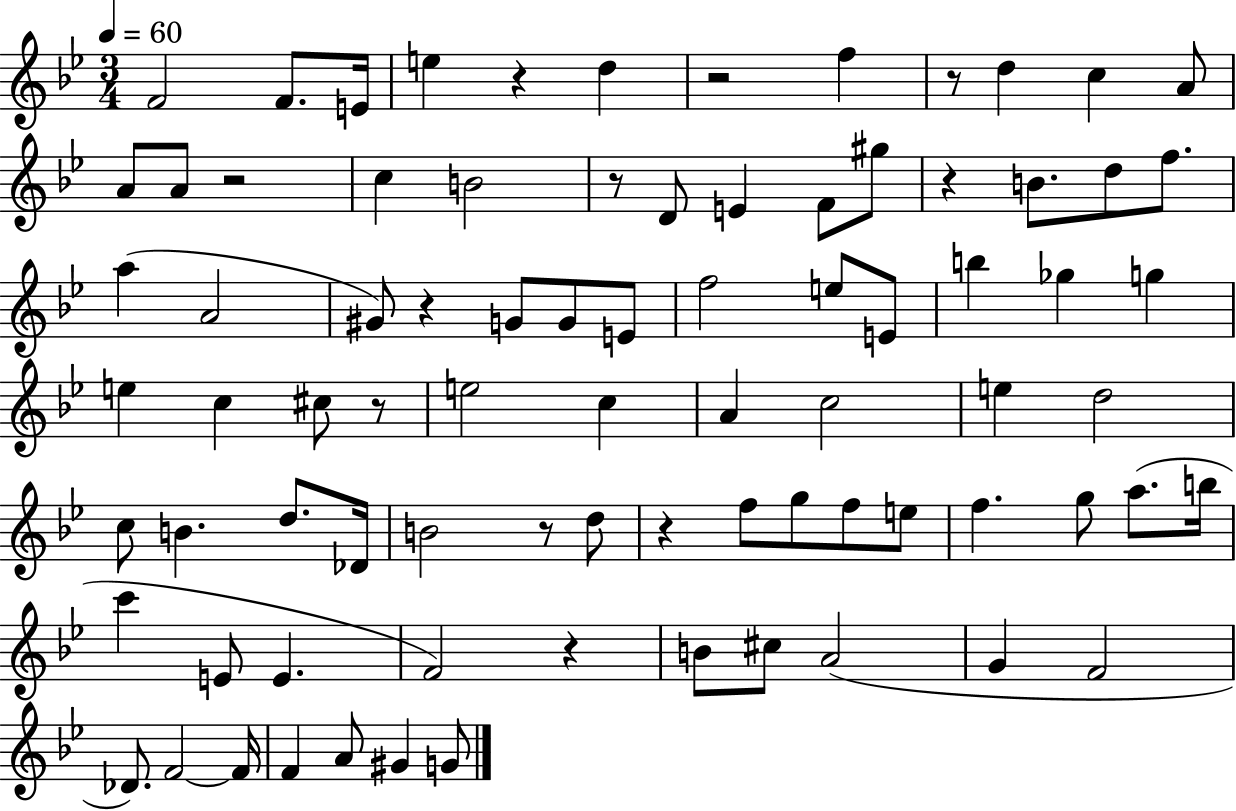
X:1
T:
M:3/4
L:1/8
Q:1/4=60
K:Bb
F4 F3/2 =E/2 | =e2 z2 d2 | z4 f2 | z d2 c2 A |
A A z4 | c2 =B4 | z D =E2 F ^g | z2 =B3/2 d f3/2 |
(a2 A4 | ^G) z2 =G =G =E | f4 =e =E | =b2 _g2 =g2 |
=e2 c2 ^c z | =e4 c2 | A2 c4 | =e2 d4 |
c =B3 d3/2 _D/2 | =B4 z d | z2 f g f =e | f3 g (a3/2 =b/2 |
c'2 =E =E3 | F4) z2 | =B ^c (A4 | G2 F4 |
_D3/2) F4- F/2 | F2 A ^G2 =G |]